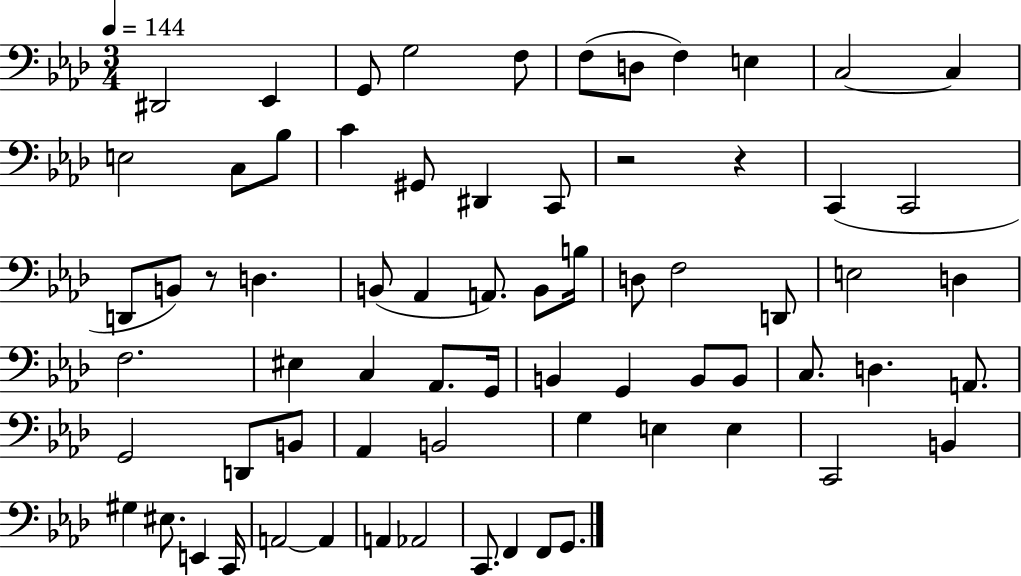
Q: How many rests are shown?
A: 3